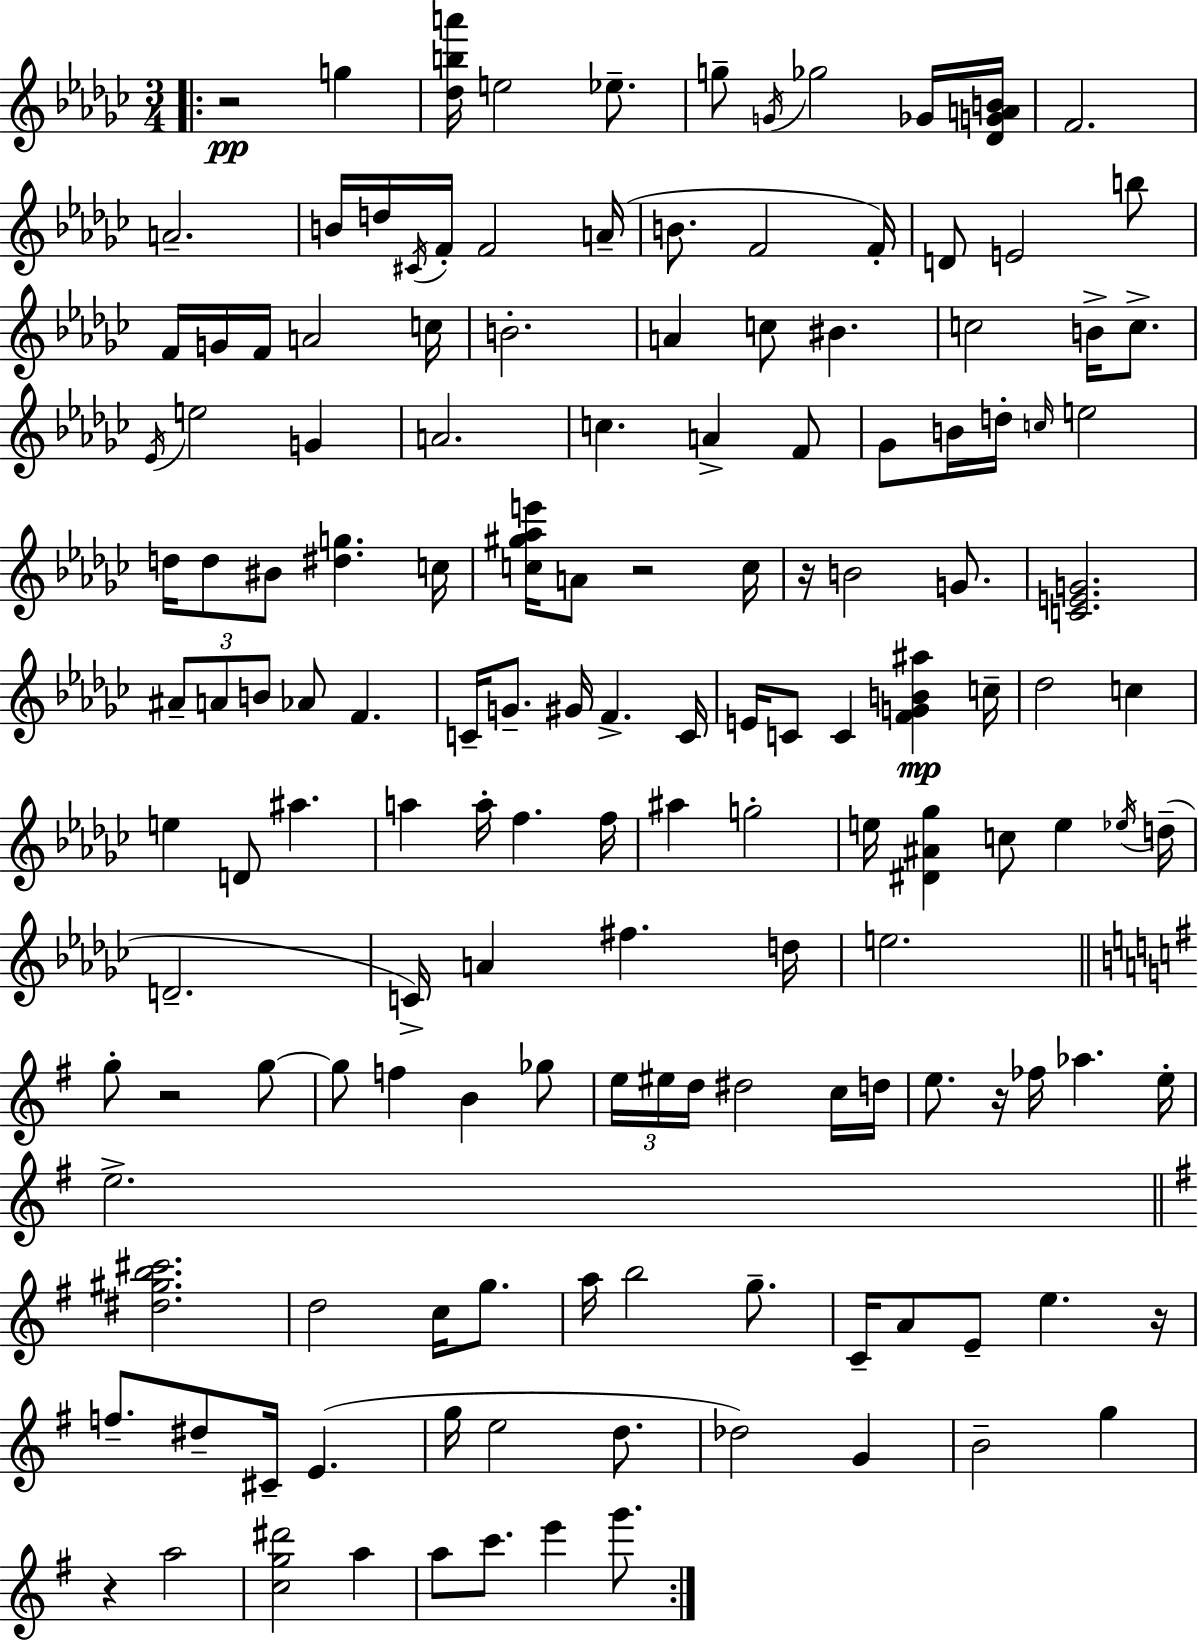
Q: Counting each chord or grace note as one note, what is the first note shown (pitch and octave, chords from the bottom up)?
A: G5